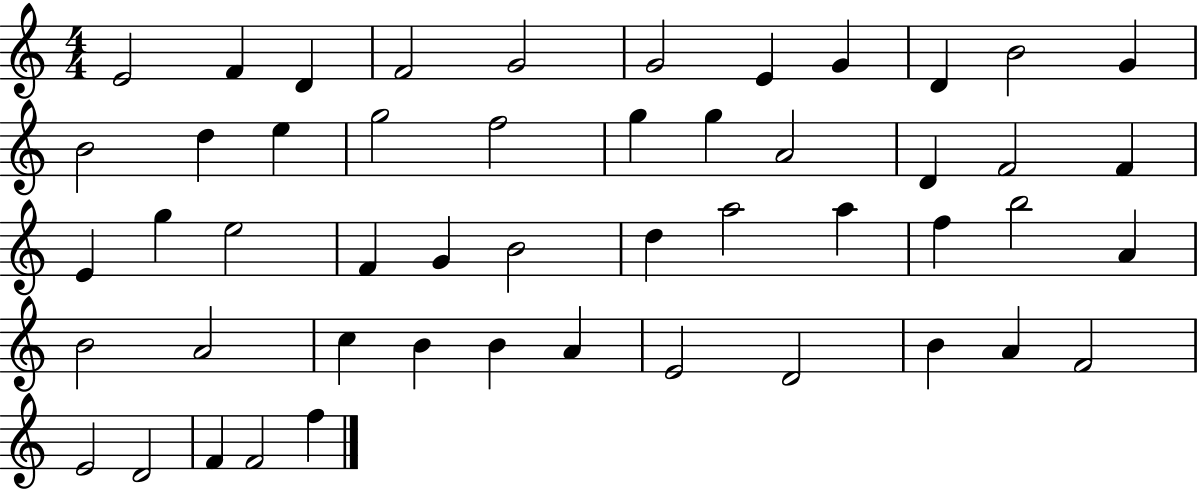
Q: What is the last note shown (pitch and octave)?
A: F5